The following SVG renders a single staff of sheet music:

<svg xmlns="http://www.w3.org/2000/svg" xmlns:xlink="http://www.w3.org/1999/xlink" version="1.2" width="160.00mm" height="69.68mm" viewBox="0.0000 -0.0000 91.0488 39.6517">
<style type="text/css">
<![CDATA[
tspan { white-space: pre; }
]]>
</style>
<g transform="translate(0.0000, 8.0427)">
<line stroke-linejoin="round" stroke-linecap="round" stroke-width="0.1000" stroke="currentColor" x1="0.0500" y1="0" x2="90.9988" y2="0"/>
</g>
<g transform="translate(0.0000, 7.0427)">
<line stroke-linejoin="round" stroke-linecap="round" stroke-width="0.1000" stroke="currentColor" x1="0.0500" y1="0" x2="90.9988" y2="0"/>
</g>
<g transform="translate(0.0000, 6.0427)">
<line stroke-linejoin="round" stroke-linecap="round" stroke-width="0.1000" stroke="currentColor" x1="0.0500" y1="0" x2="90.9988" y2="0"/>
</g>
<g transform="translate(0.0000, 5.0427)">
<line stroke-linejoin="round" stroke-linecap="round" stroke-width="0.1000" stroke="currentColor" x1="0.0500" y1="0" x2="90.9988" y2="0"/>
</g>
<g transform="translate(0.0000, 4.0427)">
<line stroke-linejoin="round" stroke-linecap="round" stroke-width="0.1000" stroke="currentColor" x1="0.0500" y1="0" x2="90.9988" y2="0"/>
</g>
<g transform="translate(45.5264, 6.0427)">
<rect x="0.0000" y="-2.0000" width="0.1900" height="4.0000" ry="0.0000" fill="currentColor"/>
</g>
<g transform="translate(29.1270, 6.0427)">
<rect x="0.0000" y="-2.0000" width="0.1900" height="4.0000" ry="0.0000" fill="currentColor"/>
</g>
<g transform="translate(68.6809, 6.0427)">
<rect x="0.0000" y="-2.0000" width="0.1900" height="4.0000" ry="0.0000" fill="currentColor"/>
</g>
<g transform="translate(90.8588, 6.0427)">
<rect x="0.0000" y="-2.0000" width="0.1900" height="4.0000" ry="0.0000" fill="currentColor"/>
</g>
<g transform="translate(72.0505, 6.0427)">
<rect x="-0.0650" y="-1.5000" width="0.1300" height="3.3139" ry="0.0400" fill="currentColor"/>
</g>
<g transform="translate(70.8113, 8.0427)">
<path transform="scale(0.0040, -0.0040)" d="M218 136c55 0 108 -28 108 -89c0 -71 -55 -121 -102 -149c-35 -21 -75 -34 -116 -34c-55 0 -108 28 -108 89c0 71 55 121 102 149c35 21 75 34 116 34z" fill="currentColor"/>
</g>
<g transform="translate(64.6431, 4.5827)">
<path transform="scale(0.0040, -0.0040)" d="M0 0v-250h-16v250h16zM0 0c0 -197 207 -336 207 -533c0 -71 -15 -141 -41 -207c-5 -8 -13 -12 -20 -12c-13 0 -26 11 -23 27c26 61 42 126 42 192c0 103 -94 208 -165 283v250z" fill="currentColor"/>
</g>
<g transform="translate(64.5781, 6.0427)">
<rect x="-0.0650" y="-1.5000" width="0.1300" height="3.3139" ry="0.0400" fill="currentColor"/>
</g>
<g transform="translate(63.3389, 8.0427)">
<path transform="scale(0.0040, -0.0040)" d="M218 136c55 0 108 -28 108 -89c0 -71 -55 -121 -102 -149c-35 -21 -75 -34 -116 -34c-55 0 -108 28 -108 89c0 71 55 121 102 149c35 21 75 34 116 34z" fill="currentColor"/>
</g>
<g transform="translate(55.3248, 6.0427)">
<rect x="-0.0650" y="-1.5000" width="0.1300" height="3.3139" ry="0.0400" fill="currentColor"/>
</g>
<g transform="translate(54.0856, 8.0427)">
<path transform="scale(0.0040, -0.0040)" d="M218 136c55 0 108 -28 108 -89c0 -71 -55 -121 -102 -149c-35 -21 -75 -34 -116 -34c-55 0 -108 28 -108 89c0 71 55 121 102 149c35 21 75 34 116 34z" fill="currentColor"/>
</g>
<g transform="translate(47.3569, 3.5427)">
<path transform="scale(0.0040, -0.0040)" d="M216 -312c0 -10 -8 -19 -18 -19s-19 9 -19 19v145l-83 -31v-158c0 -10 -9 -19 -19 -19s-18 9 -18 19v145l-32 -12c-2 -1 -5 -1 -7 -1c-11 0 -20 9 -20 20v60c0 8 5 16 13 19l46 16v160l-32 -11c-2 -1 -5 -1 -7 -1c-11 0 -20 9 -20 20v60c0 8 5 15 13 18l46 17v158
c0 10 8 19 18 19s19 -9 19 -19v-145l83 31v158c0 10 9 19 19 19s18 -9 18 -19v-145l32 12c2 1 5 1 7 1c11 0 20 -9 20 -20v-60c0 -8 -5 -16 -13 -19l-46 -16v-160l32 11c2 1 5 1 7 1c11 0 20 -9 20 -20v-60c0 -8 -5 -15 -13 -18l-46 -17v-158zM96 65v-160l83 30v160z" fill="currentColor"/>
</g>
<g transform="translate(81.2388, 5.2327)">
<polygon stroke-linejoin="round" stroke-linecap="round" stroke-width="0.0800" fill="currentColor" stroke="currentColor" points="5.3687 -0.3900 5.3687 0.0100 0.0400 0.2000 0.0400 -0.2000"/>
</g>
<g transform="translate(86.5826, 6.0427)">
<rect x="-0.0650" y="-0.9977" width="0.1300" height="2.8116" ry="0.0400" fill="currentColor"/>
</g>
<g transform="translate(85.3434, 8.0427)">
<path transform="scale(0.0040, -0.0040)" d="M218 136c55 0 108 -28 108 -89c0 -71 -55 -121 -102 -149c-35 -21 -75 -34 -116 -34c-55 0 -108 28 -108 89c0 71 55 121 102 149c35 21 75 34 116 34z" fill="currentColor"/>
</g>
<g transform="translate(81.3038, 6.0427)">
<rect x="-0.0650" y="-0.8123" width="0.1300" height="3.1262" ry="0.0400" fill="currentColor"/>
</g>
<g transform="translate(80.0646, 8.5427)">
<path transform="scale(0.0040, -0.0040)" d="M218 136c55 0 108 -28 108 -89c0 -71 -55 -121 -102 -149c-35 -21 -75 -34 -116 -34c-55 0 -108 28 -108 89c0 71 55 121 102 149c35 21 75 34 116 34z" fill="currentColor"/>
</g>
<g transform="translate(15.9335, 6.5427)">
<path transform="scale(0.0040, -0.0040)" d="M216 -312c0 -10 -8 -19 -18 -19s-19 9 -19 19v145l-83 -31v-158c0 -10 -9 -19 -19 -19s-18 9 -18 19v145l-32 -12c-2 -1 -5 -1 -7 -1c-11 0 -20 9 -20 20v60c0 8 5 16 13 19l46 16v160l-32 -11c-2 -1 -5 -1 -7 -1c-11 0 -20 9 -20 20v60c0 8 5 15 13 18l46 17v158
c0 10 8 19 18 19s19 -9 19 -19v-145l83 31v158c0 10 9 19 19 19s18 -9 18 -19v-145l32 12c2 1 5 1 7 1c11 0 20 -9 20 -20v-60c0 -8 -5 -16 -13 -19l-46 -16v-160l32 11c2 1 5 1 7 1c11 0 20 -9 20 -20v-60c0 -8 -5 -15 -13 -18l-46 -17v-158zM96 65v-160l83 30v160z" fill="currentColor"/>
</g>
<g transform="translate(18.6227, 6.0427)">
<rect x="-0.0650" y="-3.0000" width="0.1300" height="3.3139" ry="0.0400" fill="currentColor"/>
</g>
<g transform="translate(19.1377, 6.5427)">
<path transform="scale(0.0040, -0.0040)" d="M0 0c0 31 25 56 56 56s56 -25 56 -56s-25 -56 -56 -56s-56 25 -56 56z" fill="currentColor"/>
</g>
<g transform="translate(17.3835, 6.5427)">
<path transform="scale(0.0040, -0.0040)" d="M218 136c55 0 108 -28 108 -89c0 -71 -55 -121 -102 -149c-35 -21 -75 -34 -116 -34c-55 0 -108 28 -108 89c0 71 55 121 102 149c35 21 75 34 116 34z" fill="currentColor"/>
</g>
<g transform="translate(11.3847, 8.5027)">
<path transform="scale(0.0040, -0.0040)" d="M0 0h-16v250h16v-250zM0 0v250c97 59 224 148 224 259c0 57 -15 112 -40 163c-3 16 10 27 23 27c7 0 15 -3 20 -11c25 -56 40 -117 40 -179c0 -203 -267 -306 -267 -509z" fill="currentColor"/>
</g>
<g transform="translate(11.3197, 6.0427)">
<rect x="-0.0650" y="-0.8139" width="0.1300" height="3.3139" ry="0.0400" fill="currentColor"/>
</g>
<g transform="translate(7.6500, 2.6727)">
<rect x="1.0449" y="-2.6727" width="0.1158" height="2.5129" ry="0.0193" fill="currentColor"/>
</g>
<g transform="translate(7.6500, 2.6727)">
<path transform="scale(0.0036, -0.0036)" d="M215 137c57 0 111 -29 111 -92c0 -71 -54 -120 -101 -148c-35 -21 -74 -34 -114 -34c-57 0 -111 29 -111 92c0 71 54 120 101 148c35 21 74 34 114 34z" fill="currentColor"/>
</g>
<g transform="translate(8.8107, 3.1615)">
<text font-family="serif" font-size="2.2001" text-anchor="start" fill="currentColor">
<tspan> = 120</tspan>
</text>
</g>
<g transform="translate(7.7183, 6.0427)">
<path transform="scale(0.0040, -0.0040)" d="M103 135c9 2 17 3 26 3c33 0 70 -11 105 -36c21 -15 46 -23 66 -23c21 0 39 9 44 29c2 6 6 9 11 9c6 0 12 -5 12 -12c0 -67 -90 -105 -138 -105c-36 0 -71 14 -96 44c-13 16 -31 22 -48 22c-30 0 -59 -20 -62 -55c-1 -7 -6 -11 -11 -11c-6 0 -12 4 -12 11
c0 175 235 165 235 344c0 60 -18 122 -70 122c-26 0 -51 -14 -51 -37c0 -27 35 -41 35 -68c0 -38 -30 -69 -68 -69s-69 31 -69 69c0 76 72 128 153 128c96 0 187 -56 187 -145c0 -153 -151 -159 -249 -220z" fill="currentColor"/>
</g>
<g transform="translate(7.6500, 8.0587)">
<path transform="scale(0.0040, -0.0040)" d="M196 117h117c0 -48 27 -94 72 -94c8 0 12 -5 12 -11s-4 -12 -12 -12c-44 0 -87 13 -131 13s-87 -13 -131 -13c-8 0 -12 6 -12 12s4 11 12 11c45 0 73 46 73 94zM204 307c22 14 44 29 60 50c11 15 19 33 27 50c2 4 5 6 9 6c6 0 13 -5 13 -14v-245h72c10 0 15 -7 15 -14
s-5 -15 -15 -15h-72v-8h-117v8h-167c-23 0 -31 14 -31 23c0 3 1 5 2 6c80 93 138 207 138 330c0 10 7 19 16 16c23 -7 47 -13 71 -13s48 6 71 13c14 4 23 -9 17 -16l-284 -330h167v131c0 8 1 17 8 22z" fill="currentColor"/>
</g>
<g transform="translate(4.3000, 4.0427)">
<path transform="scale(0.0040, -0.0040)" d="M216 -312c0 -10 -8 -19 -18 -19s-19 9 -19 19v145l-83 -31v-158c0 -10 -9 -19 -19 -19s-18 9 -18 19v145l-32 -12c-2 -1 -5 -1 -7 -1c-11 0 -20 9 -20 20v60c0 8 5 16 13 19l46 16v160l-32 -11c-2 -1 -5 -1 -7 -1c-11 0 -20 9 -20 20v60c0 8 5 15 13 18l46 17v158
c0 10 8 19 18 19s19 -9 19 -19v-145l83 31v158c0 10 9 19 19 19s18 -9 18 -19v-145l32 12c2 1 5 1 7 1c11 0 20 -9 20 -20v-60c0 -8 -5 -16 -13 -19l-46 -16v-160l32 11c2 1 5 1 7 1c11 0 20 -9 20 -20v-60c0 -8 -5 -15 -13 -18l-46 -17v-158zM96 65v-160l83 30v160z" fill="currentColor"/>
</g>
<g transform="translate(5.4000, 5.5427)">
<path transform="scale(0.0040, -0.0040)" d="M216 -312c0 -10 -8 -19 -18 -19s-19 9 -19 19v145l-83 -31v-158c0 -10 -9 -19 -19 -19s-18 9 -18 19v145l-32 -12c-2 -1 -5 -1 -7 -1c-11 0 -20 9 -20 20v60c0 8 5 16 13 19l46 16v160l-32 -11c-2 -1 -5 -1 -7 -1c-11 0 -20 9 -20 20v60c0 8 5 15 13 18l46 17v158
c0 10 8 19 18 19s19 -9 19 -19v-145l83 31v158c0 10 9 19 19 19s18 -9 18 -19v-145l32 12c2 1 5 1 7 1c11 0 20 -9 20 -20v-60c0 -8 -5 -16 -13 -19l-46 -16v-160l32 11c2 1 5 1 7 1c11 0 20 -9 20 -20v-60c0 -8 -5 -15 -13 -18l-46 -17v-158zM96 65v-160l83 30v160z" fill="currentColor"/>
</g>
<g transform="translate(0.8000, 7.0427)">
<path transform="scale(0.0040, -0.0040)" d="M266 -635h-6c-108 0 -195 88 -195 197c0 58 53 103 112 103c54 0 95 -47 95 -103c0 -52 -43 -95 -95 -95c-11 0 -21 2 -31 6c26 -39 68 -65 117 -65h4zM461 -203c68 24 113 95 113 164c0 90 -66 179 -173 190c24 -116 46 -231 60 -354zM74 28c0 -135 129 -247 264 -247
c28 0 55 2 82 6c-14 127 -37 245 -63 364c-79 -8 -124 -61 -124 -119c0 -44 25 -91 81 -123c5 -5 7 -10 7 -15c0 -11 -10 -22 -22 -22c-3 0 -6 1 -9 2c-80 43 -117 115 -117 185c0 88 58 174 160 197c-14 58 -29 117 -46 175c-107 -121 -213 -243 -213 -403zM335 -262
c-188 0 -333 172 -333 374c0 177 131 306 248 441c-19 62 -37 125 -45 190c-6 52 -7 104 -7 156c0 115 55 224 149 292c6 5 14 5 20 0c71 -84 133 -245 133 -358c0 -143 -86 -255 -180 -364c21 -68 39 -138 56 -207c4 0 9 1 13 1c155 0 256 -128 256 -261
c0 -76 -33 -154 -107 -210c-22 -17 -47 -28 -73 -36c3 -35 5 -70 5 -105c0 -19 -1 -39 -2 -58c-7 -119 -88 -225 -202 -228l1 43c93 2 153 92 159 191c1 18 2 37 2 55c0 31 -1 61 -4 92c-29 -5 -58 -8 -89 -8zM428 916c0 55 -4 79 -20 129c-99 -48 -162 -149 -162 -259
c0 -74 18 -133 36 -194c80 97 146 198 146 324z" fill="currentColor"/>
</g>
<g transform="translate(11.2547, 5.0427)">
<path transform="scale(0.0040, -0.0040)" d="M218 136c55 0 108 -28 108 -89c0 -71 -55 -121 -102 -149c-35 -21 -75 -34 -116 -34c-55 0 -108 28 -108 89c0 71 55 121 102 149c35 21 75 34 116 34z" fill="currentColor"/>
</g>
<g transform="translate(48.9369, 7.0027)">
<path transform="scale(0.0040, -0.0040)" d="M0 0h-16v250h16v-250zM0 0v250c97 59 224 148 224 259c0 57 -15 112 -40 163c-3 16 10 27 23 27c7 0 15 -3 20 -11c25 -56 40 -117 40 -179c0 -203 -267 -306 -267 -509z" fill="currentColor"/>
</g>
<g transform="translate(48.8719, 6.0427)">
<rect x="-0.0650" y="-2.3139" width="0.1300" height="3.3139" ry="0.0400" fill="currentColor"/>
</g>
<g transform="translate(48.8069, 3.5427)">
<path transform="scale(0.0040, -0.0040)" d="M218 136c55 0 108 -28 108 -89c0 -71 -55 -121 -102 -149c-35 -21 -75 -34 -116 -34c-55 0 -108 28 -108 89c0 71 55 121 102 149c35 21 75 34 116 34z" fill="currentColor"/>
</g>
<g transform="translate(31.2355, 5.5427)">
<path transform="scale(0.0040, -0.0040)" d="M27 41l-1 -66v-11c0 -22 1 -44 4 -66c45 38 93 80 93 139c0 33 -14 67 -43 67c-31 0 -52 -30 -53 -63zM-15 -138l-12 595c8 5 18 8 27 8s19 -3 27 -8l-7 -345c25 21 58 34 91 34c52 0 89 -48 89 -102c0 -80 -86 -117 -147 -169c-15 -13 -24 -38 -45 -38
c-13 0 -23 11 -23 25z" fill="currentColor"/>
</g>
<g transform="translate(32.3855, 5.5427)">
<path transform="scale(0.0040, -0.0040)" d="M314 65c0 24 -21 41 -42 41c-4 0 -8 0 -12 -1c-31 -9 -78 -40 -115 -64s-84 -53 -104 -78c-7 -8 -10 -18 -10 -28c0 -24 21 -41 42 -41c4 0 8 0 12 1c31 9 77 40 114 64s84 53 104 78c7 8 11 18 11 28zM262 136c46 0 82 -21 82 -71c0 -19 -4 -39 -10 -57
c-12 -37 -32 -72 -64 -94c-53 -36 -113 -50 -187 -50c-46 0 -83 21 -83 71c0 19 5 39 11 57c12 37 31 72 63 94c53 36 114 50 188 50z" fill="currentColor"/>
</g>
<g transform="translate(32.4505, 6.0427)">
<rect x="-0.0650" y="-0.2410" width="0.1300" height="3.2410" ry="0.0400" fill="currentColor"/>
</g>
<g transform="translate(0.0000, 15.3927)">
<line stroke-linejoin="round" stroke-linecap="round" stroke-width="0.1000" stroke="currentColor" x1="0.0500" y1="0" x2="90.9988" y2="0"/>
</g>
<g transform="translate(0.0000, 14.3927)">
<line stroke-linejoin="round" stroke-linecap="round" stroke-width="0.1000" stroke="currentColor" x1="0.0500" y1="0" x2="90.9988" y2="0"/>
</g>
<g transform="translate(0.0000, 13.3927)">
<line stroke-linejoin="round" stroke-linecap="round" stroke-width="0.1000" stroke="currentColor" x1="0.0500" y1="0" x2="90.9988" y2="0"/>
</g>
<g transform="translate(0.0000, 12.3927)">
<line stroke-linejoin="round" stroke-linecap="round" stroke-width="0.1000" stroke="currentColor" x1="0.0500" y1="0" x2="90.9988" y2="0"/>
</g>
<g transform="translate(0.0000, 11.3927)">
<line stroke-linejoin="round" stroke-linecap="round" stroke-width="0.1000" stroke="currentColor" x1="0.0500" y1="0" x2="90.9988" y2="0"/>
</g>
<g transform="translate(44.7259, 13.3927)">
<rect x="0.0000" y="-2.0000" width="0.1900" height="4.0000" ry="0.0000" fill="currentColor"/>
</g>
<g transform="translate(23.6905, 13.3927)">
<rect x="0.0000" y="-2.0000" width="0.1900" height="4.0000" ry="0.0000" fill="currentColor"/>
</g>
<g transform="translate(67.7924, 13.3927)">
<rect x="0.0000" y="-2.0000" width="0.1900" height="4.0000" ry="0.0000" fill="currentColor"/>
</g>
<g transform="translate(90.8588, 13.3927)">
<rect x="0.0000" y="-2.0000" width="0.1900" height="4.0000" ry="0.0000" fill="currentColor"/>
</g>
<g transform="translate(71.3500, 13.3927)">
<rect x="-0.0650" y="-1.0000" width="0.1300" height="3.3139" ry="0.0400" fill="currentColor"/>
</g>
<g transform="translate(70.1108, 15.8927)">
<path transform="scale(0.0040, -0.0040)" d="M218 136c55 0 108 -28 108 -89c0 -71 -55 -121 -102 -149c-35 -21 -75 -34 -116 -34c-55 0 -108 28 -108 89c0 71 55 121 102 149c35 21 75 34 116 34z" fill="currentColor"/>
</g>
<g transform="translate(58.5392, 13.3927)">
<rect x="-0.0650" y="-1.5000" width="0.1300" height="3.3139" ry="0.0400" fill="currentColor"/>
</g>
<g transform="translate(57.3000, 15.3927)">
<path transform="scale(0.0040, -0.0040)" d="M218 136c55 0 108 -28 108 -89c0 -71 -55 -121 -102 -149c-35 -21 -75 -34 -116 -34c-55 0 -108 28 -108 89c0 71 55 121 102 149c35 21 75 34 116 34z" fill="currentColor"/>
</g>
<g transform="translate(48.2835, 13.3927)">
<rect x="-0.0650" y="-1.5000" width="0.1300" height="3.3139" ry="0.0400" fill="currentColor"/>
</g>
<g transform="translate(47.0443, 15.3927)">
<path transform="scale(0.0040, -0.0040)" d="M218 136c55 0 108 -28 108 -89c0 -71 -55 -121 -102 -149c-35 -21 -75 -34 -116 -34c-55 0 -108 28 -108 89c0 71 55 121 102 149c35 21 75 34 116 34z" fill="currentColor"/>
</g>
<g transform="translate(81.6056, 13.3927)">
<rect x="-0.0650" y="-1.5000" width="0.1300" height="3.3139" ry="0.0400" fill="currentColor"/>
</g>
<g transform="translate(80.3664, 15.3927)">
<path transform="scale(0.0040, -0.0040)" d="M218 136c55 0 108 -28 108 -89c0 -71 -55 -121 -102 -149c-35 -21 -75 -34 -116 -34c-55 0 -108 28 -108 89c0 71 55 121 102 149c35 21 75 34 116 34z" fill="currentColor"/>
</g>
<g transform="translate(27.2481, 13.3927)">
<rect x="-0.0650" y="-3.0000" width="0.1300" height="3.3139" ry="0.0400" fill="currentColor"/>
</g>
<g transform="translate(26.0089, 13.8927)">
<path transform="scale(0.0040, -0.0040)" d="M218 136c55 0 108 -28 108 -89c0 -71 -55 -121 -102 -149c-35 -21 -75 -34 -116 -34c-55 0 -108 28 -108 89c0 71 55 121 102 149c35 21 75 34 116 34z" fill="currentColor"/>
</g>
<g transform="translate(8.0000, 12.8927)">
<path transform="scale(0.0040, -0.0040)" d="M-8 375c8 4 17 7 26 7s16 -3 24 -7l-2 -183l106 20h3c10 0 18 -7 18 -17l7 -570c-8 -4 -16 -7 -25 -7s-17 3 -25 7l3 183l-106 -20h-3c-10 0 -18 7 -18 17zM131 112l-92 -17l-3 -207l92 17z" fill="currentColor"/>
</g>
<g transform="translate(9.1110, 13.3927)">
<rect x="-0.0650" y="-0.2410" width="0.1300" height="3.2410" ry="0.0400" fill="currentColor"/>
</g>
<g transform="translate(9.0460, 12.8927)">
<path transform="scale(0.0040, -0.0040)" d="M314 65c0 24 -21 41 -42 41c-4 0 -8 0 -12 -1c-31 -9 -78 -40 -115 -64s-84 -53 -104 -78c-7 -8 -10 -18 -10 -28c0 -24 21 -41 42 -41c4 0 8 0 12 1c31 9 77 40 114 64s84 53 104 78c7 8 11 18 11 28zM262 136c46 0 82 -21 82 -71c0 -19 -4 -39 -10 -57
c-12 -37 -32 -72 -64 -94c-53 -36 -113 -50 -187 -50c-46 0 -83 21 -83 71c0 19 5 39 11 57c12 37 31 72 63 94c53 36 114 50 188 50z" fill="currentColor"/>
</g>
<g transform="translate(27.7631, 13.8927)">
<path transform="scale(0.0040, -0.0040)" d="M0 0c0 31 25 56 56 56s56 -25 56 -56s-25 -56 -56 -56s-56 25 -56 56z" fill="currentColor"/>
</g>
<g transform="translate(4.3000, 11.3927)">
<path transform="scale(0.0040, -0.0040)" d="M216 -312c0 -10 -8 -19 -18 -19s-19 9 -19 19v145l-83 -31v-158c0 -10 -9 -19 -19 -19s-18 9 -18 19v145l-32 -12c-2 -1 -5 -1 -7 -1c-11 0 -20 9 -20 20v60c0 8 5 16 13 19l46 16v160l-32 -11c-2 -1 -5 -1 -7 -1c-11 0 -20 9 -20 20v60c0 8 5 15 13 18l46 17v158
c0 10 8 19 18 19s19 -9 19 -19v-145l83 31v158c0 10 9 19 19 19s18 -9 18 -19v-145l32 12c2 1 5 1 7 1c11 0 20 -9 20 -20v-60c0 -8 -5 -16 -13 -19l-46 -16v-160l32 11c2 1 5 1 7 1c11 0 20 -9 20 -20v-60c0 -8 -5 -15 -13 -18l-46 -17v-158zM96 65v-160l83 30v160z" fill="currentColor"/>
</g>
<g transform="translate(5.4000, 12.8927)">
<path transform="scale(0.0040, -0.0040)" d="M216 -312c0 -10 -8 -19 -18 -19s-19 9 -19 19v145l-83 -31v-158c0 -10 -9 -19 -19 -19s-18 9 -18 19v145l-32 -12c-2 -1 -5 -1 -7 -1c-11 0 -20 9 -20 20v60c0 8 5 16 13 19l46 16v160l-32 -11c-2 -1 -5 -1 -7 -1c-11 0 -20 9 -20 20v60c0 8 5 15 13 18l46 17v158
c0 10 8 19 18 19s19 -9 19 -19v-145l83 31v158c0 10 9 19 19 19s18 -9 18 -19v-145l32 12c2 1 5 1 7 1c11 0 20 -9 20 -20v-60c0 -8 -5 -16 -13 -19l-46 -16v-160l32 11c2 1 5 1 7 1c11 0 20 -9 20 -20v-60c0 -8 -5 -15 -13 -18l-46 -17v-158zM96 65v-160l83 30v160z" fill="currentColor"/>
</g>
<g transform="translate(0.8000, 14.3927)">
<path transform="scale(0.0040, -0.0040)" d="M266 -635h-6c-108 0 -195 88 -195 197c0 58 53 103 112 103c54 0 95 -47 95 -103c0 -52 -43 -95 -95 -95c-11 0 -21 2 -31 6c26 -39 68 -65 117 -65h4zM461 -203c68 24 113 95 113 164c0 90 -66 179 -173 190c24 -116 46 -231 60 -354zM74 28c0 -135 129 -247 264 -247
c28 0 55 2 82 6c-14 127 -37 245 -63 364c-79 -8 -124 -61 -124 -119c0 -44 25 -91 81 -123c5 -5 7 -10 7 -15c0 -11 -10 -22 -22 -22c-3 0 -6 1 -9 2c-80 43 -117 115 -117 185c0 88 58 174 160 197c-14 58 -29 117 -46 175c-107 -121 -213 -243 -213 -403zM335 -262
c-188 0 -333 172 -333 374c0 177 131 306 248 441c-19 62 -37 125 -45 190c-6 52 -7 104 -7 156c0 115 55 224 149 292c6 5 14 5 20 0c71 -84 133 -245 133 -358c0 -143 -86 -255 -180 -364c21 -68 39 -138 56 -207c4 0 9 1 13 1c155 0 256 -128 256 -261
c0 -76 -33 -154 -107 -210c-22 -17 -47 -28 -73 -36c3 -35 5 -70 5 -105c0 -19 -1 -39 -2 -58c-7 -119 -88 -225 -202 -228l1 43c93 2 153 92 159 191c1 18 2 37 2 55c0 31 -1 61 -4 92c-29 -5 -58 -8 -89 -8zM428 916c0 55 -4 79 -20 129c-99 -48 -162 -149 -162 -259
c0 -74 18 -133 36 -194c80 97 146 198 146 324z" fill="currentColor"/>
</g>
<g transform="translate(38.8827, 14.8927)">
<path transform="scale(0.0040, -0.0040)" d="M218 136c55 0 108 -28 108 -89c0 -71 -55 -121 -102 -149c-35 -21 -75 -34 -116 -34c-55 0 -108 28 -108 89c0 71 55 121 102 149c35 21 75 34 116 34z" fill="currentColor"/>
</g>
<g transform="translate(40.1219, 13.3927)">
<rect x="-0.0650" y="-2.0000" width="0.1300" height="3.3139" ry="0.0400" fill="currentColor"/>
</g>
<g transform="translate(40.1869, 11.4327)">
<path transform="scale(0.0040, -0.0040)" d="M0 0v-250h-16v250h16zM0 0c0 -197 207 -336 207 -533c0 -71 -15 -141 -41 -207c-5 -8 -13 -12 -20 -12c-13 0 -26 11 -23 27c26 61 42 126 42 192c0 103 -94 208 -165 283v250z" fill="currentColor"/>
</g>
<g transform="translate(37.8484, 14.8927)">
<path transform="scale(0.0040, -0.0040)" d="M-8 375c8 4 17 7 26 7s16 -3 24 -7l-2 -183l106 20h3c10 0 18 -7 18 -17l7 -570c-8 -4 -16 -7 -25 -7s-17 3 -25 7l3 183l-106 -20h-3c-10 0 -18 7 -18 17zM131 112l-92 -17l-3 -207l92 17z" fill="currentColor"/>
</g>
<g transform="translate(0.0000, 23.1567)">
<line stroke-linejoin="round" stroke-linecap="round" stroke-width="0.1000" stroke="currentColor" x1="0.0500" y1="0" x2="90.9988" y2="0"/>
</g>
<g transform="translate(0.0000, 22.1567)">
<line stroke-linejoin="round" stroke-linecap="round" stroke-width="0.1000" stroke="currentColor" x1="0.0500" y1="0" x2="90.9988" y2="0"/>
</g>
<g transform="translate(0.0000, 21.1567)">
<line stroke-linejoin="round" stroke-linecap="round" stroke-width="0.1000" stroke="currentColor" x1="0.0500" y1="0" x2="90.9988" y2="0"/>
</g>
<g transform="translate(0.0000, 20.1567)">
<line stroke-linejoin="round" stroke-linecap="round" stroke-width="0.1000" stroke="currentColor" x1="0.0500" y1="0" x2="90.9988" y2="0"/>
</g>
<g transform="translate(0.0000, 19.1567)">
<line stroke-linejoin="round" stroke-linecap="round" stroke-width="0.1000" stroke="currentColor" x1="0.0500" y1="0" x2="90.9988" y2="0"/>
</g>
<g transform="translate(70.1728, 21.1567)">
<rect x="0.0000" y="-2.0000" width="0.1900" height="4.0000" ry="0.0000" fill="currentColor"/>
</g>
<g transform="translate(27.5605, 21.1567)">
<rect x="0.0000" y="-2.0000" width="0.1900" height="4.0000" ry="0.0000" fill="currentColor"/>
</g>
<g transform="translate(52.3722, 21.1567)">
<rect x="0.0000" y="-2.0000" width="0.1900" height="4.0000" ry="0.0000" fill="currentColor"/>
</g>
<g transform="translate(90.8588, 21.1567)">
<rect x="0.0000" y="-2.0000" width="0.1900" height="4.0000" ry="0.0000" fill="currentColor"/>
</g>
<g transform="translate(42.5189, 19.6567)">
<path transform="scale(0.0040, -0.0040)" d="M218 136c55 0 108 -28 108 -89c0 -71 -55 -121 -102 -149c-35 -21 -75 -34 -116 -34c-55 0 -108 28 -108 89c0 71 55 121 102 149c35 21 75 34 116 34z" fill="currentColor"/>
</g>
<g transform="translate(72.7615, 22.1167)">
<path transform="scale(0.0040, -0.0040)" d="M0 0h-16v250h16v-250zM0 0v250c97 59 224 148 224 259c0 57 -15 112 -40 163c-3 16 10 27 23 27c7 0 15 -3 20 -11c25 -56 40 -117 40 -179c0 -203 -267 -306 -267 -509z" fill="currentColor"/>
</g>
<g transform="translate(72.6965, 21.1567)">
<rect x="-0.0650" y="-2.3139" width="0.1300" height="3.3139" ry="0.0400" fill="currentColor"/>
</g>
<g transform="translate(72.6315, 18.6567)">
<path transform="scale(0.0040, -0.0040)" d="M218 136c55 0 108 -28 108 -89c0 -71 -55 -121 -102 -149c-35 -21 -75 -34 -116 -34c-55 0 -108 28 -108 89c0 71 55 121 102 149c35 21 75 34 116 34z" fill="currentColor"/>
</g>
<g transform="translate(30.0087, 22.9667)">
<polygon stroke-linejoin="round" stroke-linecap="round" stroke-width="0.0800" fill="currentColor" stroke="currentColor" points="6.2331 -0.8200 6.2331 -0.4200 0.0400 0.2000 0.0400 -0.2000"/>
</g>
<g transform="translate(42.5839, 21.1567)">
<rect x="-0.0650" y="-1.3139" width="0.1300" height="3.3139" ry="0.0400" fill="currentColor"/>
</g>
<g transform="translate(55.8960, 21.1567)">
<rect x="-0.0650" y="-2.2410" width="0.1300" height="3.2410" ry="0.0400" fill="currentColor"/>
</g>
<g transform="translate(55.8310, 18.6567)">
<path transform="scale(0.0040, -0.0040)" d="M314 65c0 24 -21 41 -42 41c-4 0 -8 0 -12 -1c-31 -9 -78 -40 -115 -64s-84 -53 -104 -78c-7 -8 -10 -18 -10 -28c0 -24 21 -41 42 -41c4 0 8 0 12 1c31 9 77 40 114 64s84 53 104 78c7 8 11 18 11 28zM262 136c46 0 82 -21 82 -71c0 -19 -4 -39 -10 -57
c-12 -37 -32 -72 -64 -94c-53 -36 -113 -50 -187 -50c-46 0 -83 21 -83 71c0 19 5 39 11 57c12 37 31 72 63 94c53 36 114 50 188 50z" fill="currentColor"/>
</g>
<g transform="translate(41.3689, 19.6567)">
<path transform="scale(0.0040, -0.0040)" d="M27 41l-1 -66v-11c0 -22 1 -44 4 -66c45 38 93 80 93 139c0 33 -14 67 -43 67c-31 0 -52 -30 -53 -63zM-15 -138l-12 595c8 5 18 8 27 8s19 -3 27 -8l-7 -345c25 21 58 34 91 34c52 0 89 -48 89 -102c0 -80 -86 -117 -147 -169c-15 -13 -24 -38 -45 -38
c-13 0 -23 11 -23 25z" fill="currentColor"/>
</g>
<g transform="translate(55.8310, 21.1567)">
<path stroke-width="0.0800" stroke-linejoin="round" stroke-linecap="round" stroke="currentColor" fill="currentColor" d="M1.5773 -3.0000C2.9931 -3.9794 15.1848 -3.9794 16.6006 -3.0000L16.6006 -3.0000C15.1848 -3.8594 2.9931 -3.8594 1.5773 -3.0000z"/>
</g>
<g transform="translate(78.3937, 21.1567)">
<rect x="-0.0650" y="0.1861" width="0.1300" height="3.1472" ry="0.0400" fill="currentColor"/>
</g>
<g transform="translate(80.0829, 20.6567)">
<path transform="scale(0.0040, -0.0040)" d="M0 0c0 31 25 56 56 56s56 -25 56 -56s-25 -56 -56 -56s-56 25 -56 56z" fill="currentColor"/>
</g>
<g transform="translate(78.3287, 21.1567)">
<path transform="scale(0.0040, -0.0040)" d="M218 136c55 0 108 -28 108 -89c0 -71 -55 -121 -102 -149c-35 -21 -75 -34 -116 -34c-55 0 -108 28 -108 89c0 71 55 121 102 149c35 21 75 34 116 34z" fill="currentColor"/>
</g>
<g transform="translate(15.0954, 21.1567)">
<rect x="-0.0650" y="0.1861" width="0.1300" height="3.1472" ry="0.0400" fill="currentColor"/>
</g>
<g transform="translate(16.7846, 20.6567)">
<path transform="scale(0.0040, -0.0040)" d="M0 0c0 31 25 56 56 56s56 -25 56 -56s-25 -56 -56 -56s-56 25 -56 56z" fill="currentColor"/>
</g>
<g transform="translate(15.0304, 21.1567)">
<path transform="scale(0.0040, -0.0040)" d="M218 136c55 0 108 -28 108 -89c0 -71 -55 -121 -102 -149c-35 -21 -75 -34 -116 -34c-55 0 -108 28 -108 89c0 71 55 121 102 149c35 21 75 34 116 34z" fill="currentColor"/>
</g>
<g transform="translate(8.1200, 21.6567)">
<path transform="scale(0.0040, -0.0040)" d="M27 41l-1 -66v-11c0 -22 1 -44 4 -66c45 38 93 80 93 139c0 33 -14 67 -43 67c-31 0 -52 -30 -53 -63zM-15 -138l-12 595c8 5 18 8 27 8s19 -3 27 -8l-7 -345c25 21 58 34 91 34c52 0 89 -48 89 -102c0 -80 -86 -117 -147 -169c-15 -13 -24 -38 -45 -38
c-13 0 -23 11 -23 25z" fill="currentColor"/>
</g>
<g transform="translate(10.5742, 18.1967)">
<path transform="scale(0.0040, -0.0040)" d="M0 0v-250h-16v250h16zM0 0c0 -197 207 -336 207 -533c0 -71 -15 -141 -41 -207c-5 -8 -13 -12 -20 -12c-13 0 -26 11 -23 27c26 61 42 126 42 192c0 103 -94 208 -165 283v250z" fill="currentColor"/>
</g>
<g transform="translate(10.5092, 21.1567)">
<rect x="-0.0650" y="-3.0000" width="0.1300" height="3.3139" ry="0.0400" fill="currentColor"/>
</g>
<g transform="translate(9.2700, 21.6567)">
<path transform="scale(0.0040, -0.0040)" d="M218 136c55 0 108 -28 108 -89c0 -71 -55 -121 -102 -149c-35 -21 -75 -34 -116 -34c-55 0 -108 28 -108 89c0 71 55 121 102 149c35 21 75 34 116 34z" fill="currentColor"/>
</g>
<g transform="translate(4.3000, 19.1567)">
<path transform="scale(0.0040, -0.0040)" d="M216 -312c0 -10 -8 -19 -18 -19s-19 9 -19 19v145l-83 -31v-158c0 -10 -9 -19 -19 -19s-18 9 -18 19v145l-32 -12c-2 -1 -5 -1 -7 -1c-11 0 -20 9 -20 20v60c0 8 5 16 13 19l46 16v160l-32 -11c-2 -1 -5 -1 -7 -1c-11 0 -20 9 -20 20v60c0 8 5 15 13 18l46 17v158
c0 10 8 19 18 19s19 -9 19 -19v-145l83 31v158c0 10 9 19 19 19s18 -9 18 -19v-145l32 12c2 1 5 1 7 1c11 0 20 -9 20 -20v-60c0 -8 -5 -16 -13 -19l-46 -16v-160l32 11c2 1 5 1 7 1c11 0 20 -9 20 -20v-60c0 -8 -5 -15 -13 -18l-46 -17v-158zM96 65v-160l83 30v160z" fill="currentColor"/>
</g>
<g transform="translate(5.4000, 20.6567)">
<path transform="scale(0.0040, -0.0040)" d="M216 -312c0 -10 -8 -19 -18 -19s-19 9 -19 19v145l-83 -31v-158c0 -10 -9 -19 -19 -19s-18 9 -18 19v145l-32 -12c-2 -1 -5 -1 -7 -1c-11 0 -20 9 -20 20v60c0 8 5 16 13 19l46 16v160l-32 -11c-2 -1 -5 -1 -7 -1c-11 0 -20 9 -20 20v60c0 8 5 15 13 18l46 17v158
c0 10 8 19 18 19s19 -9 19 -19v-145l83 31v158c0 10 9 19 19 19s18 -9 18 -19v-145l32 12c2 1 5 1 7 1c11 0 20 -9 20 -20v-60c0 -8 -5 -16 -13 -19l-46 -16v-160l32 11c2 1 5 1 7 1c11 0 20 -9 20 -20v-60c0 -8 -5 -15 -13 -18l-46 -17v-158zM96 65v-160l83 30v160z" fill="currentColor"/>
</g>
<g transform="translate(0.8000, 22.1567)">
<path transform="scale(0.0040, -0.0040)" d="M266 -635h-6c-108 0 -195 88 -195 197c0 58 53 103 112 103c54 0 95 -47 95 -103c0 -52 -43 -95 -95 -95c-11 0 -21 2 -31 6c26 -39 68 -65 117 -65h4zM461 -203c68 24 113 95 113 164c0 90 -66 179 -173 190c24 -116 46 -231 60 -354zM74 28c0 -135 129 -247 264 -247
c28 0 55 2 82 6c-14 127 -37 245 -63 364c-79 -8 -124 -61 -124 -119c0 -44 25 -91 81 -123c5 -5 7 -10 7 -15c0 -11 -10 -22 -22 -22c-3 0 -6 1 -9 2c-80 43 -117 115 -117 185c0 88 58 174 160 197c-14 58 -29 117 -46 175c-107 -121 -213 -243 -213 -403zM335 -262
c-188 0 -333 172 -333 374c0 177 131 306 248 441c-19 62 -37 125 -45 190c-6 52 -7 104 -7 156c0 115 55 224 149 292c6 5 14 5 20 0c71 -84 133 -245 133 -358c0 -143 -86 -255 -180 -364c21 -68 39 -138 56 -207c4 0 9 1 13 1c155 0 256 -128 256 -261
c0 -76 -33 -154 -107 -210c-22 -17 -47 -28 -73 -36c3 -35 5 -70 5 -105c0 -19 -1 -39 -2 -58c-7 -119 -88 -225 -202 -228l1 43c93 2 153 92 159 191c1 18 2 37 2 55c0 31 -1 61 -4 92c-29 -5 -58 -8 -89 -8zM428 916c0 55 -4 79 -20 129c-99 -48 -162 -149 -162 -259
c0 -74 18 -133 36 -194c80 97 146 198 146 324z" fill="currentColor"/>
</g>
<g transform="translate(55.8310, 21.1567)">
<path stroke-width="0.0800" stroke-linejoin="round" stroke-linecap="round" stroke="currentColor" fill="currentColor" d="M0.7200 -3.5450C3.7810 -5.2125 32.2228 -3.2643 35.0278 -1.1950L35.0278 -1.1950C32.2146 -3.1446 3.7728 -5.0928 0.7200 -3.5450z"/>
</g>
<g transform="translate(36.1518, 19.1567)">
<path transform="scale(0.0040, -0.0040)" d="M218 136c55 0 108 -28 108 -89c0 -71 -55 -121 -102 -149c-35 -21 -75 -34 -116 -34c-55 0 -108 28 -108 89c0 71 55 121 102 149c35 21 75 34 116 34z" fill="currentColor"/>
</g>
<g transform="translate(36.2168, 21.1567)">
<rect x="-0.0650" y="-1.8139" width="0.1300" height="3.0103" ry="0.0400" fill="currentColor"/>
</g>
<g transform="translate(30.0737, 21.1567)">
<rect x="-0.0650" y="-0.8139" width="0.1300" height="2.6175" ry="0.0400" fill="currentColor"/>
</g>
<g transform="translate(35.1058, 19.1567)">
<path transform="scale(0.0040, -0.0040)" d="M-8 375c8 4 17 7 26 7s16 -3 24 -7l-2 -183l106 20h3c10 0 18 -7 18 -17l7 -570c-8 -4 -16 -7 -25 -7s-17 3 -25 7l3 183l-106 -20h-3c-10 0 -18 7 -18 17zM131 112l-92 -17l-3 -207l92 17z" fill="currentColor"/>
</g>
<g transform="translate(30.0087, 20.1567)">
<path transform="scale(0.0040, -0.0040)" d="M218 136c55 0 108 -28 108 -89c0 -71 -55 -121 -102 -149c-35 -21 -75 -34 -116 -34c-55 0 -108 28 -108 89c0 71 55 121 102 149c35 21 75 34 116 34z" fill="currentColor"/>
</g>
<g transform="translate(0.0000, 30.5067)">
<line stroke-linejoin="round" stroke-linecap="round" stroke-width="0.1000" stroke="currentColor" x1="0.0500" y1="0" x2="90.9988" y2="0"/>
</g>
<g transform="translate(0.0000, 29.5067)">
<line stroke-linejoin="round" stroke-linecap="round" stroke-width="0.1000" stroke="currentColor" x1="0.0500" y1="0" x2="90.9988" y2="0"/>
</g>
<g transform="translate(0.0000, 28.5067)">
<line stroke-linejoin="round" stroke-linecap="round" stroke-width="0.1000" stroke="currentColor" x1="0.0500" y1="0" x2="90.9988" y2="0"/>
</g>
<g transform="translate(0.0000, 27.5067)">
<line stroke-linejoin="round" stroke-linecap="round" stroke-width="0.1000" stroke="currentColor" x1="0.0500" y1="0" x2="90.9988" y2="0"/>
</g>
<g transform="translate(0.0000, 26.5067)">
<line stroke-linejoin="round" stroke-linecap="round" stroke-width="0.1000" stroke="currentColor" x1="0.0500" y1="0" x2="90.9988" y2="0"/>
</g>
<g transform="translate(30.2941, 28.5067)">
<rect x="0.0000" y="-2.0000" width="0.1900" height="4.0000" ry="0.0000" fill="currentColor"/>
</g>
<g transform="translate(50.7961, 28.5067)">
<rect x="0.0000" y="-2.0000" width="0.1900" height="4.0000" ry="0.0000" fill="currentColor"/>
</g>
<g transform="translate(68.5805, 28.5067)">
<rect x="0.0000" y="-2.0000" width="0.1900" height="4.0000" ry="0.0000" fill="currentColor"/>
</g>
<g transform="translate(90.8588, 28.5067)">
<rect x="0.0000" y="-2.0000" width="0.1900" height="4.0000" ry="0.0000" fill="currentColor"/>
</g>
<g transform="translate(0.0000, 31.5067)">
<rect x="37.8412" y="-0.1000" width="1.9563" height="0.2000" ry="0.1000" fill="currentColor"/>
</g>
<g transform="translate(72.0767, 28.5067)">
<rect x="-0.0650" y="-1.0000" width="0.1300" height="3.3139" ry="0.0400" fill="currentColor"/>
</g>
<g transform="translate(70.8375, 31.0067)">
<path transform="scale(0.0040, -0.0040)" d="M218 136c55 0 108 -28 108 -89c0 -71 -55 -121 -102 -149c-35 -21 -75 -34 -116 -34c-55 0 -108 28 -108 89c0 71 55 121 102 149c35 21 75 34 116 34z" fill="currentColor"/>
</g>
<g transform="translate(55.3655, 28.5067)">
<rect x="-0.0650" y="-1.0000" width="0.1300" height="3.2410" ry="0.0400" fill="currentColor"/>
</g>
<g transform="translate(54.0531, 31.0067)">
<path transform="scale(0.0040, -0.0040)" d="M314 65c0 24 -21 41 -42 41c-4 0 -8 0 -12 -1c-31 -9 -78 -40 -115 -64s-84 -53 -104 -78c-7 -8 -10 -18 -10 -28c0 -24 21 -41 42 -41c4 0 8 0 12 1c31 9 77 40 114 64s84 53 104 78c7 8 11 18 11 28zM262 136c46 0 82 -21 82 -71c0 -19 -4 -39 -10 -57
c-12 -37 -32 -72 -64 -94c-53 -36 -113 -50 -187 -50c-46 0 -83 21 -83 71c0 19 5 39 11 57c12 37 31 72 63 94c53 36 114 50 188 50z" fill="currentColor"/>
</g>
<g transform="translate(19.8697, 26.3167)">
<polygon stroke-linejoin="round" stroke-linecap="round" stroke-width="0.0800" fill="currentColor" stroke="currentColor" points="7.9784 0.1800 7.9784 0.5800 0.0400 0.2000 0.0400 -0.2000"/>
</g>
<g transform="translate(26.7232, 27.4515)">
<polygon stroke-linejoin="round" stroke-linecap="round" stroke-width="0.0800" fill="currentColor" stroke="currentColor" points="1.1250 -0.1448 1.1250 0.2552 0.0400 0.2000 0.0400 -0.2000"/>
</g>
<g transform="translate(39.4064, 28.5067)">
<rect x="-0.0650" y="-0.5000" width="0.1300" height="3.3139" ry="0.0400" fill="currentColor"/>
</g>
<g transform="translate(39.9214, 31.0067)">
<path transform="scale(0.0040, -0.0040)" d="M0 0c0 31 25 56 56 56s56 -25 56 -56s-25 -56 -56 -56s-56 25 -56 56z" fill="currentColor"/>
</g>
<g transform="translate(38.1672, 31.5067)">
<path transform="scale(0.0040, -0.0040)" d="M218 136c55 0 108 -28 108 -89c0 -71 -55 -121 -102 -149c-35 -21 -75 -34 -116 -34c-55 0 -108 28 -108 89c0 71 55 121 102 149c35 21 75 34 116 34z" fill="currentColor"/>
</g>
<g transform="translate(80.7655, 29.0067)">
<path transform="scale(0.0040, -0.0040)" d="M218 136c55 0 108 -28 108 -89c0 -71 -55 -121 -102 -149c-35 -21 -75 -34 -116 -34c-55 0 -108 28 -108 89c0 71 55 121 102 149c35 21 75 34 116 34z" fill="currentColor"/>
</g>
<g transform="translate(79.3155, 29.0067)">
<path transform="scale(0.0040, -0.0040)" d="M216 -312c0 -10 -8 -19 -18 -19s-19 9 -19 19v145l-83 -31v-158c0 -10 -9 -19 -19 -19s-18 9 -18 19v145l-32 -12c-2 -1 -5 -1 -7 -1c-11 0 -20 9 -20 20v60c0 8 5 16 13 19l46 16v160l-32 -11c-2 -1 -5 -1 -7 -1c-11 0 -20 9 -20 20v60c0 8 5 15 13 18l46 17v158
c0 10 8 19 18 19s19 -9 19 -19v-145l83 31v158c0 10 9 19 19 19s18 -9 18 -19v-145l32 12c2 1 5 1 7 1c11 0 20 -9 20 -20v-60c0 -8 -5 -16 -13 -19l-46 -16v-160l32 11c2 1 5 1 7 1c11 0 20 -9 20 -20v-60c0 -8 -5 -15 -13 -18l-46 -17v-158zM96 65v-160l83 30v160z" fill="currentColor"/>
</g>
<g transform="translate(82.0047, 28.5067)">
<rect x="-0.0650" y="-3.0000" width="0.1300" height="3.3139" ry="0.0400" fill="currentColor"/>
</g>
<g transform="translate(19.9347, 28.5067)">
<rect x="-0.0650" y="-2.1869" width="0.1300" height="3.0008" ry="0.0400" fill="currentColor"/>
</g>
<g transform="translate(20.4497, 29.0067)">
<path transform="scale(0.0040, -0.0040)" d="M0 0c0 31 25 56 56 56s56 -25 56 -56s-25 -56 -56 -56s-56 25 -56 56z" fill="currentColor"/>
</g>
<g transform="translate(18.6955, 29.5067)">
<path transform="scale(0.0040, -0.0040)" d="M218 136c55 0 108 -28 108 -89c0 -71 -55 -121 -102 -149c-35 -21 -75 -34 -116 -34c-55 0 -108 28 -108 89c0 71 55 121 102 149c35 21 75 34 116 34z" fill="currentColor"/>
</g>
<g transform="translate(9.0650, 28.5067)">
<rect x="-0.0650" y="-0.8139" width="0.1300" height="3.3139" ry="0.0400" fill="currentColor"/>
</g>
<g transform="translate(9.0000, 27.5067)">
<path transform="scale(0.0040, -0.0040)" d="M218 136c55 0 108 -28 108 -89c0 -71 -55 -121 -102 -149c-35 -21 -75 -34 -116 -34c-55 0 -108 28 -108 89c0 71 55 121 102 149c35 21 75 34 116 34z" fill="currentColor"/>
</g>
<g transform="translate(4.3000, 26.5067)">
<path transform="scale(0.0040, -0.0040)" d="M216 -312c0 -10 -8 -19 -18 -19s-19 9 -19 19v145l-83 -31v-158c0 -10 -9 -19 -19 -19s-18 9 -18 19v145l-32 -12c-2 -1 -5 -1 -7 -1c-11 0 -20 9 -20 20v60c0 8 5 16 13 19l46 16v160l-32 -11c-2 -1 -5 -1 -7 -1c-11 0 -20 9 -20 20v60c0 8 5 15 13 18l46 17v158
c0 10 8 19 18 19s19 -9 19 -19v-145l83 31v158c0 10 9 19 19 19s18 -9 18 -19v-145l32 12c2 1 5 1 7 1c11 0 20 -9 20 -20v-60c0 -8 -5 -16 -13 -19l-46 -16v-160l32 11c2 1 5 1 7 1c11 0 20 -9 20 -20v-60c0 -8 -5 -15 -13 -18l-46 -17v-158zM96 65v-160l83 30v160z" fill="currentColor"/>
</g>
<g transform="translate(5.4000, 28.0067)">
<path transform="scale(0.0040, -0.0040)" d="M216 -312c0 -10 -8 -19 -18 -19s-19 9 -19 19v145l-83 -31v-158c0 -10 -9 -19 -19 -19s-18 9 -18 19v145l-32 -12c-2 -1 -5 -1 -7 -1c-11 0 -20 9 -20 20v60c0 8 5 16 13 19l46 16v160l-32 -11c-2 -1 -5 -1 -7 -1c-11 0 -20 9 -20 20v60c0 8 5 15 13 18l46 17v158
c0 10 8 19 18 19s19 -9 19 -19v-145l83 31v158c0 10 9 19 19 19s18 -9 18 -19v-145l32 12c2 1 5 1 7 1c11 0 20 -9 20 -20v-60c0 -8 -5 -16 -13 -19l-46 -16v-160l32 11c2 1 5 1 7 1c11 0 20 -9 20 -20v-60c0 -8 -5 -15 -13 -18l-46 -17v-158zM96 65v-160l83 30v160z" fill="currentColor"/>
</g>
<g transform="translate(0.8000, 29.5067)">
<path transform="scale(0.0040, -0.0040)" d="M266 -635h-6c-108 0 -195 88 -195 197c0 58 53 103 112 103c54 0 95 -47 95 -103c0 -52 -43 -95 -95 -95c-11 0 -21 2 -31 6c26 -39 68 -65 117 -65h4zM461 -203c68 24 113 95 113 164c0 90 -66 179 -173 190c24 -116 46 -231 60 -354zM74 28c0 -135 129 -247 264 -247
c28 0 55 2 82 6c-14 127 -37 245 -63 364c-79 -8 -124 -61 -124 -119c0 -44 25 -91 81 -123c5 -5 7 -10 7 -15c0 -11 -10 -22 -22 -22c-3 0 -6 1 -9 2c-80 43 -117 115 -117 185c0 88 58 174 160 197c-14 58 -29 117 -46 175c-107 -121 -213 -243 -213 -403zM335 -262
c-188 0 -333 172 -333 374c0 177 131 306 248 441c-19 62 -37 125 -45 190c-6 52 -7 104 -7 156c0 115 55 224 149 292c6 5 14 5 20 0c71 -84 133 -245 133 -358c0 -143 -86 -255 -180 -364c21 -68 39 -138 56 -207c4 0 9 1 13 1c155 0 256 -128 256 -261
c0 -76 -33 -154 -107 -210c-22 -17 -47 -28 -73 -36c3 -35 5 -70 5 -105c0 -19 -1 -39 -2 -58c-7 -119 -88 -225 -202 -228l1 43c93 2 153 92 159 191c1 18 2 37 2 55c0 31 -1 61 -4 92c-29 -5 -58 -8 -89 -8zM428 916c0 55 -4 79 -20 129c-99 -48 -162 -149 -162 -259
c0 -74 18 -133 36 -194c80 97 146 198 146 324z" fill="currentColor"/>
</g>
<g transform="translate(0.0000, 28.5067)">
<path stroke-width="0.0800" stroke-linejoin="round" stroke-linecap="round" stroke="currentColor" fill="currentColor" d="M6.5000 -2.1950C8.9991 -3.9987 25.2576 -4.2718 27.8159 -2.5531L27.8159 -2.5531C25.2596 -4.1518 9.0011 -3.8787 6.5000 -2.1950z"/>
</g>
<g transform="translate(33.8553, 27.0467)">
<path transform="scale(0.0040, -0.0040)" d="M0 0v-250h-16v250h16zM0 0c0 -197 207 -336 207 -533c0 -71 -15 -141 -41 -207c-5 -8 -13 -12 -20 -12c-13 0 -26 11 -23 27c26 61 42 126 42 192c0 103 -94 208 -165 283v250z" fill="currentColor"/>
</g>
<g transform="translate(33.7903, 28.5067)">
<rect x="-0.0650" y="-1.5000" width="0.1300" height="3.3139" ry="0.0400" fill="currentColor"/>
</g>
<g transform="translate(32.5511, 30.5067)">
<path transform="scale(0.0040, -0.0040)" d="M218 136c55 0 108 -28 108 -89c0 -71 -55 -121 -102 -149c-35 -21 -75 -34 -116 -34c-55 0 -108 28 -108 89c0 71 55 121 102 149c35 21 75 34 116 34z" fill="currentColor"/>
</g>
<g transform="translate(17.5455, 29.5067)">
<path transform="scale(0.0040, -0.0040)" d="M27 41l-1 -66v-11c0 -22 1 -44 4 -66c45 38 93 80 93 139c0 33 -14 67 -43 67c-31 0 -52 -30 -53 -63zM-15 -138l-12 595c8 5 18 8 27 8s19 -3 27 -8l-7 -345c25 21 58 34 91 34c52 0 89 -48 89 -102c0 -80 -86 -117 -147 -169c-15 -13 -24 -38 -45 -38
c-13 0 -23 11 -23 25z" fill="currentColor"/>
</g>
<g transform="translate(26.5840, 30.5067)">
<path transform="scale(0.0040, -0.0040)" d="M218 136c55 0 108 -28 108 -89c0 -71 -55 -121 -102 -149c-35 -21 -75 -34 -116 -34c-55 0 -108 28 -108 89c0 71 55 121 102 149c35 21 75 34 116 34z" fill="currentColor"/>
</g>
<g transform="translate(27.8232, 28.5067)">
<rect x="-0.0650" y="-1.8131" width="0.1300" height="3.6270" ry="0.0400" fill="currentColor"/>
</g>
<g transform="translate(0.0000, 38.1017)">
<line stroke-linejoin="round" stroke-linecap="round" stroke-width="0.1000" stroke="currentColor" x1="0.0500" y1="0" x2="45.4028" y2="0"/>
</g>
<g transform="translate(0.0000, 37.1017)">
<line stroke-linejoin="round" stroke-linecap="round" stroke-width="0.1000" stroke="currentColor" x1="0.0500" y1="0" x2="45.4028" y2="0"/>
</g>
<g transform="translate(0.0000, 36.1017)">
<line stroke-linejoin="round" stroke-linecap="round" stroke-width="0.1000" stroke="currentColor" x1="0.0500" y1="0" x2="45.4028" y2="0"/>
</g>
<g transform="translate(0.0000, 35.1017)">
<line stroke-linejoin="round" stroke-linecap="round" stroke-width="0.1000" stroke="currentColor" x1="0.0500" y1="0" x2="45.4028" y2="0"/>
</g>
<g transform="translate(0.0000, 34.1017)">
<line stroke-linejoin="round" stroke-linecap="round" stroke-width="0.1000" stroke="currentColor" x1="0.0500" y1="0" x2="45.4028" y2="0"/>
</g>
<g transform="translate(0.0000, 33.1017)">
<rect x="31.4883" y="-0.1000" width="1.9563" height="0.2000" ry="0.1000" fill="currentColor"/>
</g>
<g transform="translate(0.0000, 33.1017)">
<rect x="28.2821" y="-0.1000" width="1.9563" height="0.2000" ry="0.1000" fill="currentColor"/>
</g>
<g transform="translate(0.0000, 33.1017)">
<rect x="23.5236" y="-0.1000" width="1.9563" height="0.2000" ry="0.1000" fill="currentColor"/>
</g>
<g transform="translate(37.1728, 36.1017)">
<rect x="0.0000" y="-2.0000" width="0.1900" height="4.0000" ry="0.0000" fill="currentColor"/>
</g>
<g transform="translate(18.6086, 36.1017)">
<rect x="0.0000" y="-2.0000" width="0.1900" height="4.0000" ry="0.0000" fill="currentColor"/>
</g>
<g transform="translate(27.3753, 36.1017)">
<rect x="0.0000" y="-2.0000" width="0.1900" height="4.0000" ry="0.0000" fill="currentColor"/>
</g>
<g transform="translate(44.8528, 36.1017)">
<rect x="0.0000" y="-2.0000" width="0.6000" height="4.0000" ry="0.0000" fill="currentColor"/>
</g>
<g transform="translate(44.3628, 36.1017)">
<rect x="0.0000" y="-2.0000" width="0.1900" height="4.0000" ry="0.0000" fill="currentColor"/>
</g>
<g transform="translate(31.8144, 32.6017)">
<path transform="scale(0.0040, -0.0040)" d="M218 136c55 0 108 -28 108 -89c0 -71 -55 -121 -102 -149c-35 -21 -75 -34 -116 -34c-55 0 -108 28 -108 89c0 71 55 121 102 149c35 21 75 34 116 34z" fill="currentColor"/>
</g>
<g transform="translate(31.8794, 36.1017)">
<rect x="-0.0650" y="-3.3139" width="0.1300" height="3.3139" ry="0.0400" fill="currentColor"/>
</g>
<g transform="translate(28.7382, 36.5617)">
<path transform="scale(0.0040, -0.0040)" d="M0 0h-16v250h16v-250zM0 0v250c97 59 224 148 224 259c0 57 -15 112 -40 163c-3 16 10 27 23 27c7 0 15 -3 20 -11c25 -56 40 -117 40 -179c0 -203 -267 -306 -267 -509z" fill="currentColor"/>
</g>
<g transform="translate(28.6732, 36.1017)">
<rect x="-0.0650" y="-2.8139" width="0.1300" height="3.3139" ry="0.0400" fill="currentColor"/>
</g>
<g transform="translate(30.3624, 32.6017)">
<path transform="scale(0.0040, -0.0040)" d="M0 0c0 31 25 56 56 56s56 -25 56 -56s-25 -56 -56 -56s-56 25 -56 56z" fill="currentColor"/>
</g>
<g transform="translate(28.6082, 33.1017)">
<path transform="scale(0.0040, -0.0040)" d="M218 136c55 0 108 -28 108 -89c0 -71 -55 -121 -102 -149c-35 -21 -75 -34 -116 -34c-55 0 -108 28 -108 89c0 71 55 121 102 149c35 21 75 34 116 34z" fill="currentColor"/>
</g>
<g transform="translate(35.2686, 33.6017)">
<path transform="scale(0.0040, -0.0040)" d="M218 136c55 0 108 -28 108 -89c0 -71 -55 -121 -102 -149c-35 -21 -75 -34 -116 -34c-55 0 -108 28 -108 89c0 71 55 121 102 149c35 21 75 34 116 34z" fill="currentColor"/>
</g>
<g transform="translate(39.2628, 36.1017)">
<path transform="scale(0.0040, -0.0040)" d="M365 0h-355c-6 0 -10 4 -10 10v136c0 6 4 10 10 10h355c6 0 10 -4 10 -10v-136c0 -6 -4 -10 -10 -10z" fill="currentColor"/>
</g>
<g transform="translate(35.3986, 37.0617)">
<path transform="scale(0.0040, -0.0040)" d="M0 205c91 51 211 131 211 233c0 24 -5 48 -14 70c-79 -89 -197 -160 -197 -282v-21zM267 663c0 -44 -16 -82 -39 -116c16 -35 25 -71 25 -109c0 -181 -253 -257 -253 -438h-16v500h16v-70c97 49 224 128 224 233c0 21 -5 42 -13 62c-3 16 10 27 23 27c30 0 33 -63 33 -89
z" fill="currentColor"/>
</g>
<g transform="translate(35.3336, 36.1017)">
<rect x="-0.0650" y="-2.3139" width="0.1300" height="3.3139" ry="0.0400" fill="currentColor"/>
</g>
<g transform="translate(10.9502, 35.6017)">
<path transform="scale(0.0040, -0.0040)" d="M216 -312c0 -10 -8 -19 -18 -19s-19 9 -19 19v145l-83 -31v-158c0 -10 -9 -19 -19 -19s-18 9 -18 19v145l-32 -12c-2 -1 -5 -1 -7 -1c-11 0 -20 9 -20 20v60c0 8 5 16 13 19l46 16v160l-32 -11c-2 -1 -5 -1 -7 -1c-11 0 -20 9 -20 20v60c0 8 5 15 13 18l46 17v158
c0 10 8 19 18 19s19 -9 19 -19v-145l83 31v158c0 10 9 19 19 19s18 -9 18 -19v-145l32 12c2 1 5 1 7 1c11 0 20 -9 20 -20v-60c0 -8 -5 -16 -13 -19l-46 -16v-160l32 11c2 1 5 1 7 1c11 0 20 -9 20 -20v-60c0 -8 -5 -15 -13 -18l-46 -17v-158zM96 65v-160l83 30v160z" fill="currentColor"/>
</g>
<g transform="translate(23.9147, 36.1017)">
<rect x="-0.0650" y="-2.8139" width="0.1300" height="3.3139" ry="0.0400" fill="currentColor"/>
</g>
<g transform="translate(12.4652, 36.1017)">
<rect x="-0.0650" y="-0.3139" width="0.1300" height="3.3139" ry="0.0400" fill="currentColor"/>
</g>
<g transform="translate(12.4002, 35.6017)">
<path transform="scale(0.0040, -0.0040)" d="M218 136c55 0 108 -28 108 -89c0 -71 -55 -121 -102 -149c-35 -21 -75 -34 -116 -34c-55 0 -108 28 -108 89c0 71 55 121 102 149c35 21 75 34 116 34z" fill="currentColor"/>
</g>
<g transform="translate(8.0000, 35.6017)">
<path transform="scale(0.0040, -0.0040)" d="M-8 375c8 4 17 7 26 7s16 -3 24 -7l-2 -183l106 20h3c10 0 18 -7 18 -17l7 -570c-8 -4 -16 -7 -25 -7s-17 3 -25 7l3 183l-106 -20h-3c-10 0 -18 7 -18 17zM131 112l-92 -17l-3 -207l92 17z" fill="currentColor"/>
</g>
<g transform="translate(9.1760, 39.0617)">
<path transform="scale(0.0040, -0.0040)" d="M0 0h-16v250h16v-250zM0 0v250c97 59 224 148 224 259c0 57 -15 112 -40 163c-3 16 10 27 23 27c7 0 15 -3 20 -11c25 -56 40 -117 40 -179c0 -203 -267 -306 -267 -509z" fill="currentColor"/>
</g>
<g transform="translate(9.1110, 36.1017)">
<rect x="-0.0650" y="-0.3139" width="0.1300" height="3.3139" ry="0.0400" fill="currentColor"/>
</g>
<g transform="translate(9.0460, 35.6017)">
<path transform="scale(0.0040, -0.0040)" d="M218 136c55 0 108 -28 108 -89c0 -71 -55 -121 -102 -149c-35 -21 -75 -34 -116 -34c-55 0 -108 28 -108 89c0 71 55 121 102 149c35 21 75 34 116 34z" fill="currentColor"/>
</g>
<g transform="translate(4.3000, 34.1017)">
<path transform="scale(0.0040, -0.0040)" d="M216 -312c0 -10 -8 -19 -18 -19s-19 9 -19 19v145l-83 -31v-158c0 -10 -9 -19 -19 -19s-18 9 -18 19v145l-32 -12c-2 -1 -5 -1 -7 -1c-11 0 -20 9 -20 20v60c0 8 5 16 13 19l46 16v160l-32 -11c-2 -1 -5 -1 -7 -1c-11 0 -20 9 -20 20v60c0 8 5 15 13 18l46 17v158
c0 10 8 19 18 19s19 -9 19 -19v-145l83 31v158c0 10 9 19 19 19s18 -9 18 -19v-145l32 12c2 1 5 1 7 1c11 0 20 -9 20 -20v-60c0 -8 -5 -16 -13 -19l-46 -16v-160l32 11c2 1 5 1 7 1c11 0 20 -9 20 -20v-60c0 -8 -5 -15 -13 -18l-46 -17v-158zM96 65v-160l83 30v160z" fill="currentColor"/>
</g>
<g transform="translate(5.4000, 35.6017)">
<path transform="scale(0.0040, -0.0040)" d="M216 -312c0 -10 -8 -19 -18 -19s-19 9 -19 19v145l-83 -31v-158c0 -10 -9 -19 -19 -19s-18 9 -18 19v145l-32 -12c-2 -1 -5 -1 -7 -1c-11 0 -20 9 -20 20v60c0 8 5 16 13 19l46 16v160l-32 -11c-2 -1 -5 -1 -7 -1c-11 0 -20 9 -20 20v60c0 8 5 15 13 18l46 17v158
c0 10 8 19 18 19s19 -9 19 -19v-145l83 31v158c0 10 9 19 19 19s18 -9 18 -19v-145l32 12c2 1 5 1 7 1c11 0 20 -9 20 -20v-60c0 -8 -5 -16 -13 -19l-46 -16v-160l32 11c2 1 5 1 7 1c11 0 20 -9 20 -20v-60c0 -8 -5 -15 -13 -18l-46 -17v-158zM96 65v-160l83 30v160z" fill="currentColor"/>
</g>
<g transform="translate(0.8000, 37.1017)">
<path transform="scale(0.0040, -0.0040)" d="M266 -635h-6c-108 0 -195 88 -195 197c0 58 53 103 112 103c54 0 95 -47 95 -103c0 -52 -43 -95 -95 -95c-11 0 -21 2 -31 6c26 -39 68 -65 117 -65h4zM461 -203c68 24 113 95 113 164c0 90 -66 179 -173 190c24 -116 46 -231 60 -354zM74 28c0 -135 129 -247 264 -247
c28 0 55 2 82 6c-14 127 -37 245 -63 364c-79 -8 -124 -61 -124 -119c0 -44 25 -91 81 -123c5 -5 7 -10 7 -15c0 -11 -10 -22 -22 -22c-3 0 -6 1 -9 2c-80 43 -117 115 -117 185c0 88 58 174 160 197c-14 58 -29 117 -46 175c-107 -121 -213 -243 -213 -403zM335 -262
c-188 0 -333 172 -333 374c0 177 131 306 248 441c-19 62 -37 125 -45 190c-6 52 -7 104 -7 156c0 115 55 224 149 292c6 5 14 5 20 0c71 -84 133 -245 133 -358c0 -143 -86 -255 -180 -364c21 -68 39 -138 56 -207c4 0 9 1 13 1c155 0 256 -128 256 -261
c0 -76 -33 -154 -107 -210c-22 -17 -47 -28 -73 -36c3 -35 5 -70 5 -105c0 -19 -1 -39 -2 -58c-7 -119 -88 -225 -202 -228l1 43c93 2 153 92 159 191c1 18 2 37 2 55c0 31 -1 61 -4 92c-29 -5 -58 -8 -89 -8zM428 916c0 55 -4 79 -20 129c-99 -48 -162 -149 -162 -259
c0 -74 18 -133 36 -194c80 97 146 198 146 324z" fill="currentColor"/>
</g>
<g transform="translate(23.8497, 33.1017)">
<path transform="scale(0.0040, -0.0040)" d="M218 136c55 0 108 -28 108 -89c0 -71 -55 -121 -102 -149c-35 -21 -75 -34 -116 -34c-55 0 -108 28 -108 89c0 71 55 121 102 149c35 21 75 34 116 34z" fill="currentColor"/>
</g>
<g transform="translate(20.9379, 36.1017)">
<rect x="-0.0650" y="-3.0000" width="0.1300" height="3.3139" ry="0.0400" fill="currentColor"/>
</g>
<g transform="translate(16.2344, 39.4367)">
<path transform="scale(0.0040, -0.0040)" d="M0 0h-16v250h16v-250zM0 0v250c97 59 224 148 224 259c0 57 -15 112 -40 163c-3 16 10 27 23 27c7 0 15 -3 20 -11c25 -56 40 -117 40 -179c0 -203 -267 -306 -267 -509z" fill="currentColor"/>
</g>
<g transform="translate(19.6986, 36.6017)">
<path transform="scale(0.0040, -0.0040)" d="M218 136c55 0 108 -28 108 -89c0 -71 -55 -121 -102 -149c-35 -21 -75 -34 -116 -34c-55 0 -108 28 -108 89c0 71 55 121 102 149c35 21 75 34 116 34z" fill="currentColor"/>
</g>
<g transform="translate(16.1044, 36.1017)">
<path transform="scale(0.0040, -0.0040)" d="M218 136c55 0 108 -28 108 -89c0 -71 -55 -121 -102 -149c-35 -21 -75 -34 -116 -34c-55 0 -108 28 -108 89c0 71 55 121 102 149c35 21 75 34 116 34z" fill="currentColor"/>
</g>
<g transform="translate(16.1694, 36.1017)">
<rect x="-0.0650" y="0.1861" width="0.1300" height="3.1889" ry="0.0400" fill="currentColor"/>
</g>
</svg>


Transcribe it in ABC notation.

X:1
T:
M:2/4
L:1/8
Q:1/4=120
K:D
d ^A3 | _c4 | ^g E2 E | E2 D E |
=c4 | A3 =F | E2 E2 | D2 E2 |
_A B3 | d =f _e2 | (g4- | g B3 |
d2 _G3/2 E/2) | E C3 | D4 | D2 ^A2 |
=c ^c2 B | A2 a2 | a3/2 b2 g/2 | z4 |]